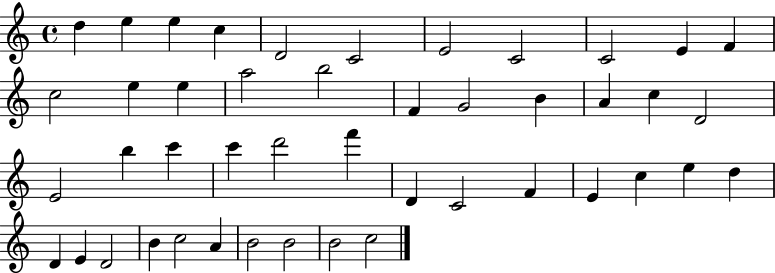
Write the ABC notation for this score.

X:1
T:
M:C
L:1/8
K:C
d2 e2 e2 c2 | D4 C4 | E4 C4 | C4 E2 F2 |
c4 e2 e2 | a4 b4 | F2 G4 B2 | A2 c2 D4 |
E4 b2 c'2 | c'2 d'4 f'2 | D2 C4 F2 | E2 c2 e2 d2 |
D2 E2 D4 | B2 c4 A2 | B4 B4 | B4 c4 |]